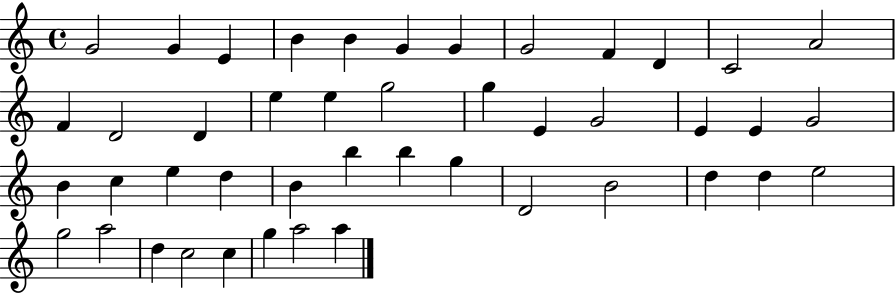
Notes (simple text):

G4/h G4/q E4/q B4/q B4/q G4/q G4/q G4/h F4/q D4/q C4/h A4/h F4/q D4/h D4/q E5/q E5/q G5/h G5/q E4/q G4/h E4/q E4/q G4/h B4/q C5/q E5/q D5/q B4/q B5/q B5/q G5/q D4/h B4/h D5/q D5/q E5/h G5/h A5/h D5/q C5/h C5/q G5/q A5/h A5/q